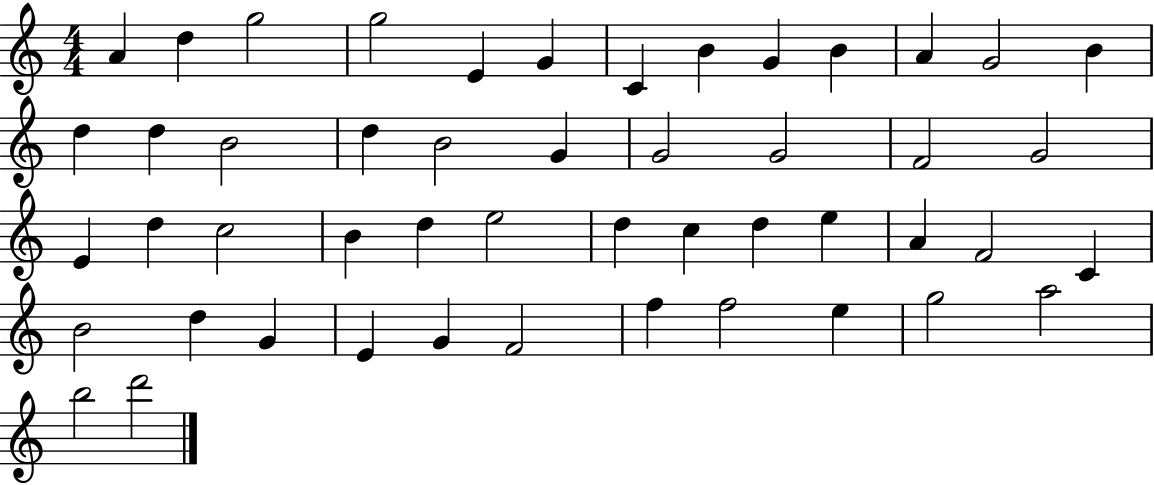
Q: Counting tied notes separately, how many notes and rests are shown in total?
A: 49